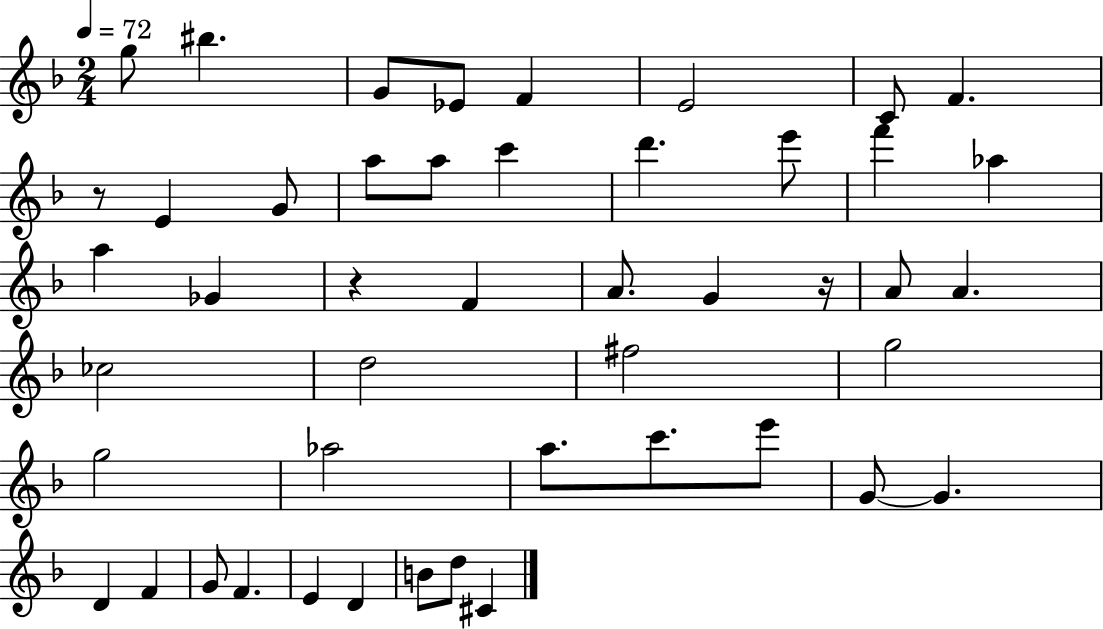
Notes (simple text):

G5/e B#5/q. G4/e Eb4/e F4/q E4/h C4/e F4/q. R/e E4/q G4/e A5/e A5/e C6/q D6/q. E6/e F6/q Ab5/q A5/q Gb4/q R/q F4/q A4/e. G4/q R/s A4/e A4/q. Cb5/h D5/h F#5/h G5/h G5/h Ab5/h A5/e. C6/e. E6/e G4/e G4/q. D4/q F4/q G4/e F4/q. E4/q D4/q B4/e D5/e C#4/q